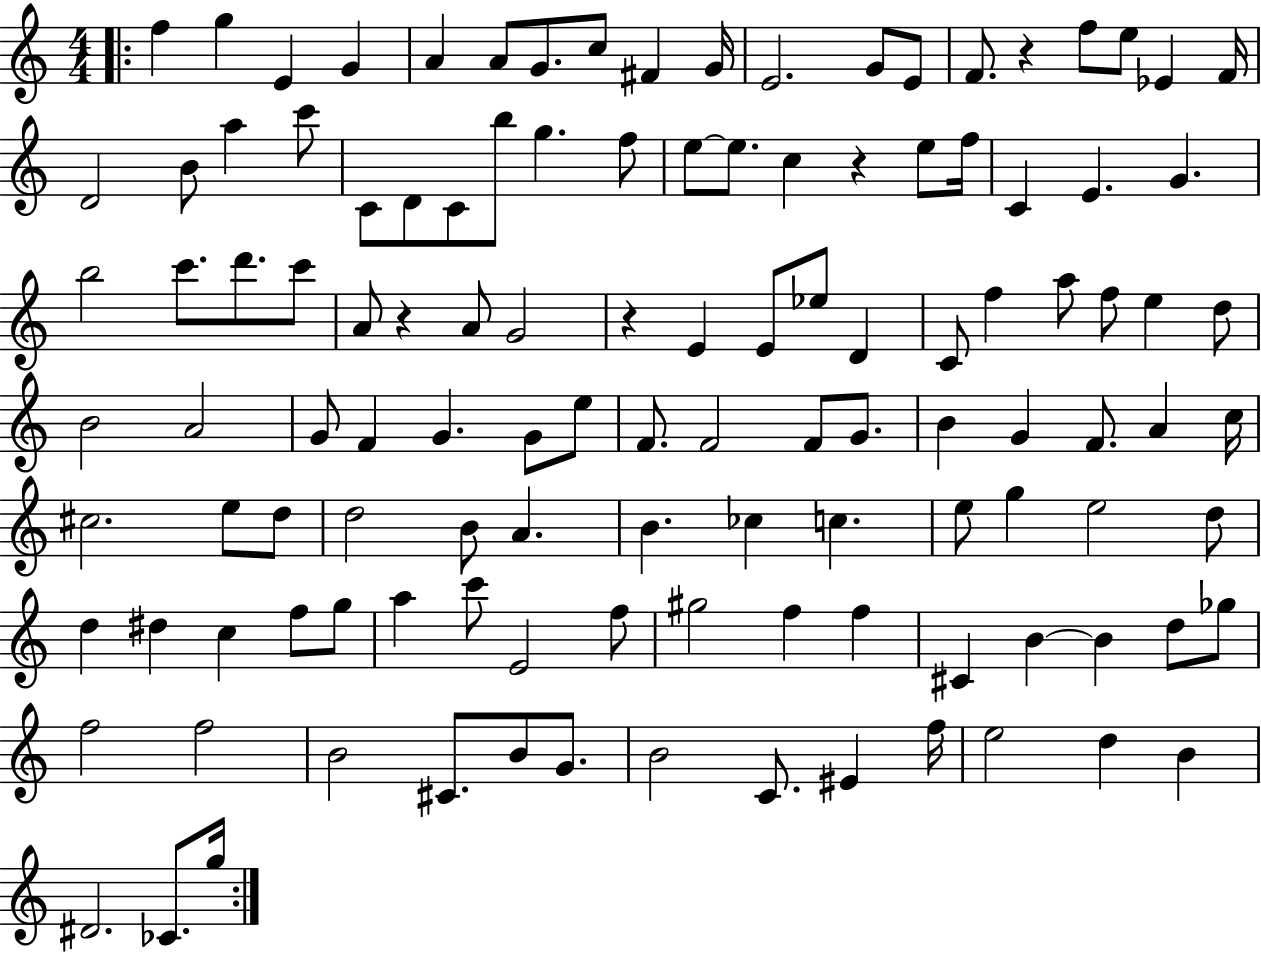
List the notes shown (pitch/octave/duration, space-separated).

F5/q G5/q E4/q G4/q A4/q A4/e G4/e. C5/e F#4/q G4/s E4/h. G4/e E4/e F4/e. R/q F5/e E5/e Eb4/q F4/s D4/h B4/e A5/q C6/e C4/e D4/e C4/e B5/e G5/q. F5/e E5/e E5/e. C5/q R/q E5/e F5/s C4/q E4/q. G4/q. B5/h C6/e. D6/e. C6/e A4/e R/q A4/e G4/h R/q E4/q E4/e Eb5/e D4/q C4/e F5/q A5/e F5/e E5/q D5/e B4/h A4/h G4/e F4/q G4/q. G4/e E5/e F4/e. F4/h F4/e G4/e. B4/q G4/q F4/e. A4/q C5/s C#5/h. E5/e D5/e D5/h B4/e A4/q. B4/q. Cb5/q C5/q. E5/e G5/q E5/h D5/e D5/q D#5/q C5/q F5/e G5/e A5/q C6/e E4/h F5/e G#5/h F5/q F5/q C#4/q B4/q B4/q D5/e Gb5/e F5/h F5/h B4/h C#4/e. B4/e G4/e. B4/h C4/e. E#4/q F5/s E5/h D5/q B4/q D#4/h. Cb4/e. G5/s